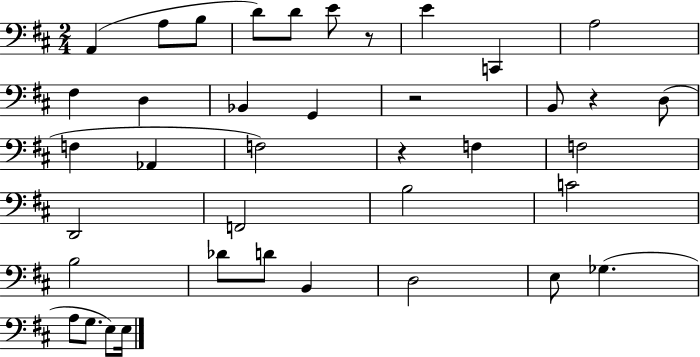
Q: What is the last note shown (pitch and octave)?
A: E3